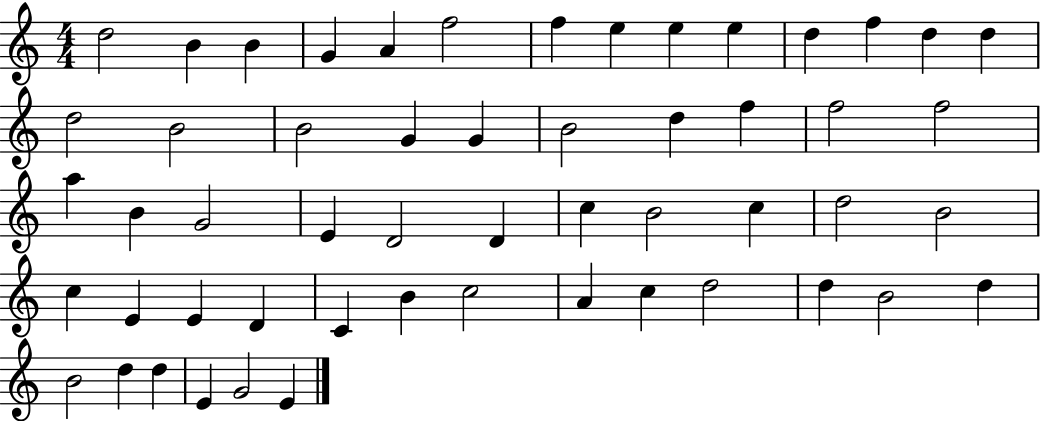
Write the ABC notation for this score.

X:1
T:
M:4/4
L:1/8
K:C
d4 B2 B2 | G2 A2 f4 | f2 e2 e2 e2 | d2 f2 d2 d2 |
d4 B4 | B4 G2 G2 | B4 d2 f2 | f4 f4 |
a2 B2 G4 | E2 D4 D2 | c2 B4 c2 | d4 B4 |
c2 E2 E2 D2 | C2 B2 c4 | A2 c2 d4 | d2 B4 d2 |
B4 d2 d2 | E2 G4 E2 |]